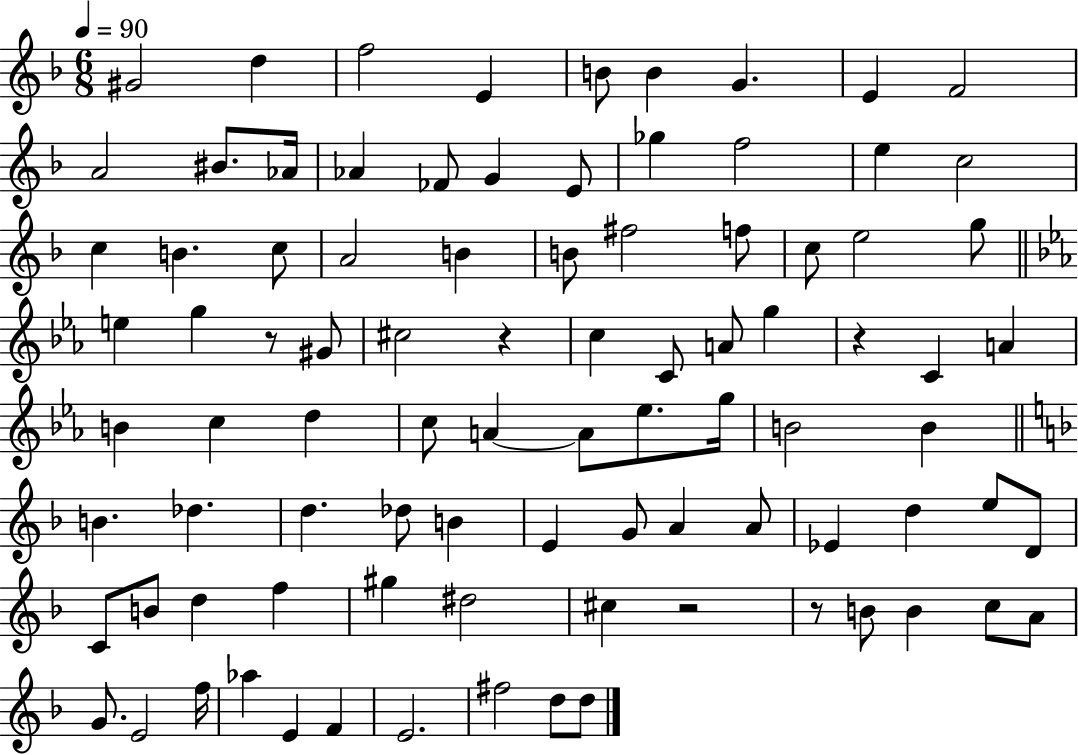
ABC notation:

X:1
T:
M:6/8
L:1/8
Q:1/4=90
K:F
^G4 d2 | f4 E2 | =B =B2 G3 | E2 F4 |
A4 ^B3/2 _A/2 | _A2 _F G2 E | _g2 f4 | e2 c4 |
c2 =B3 c | A4 =B2 | =B ^f4 =f | c e4 g ||
K:Cm
=e2 g2 z ^G | ^c4 z2 | c2 C =A g2 | z2 C2 =A2 |
=B2 c2 d2 | c =A2- =A e3/2 g/2 | =B4 =B2 ||
K:F
=B3 _d3 | d3 _d =B2 | E2 G A2 A | _E2 d2 =e D |
C =B d2 f2 | ^g2 ^d4 | ^c2 z4 | z =B =B2 c A |
G3/2 E4 f/2 | _a2 E2 F2 | E6 | ^f4 d d |]